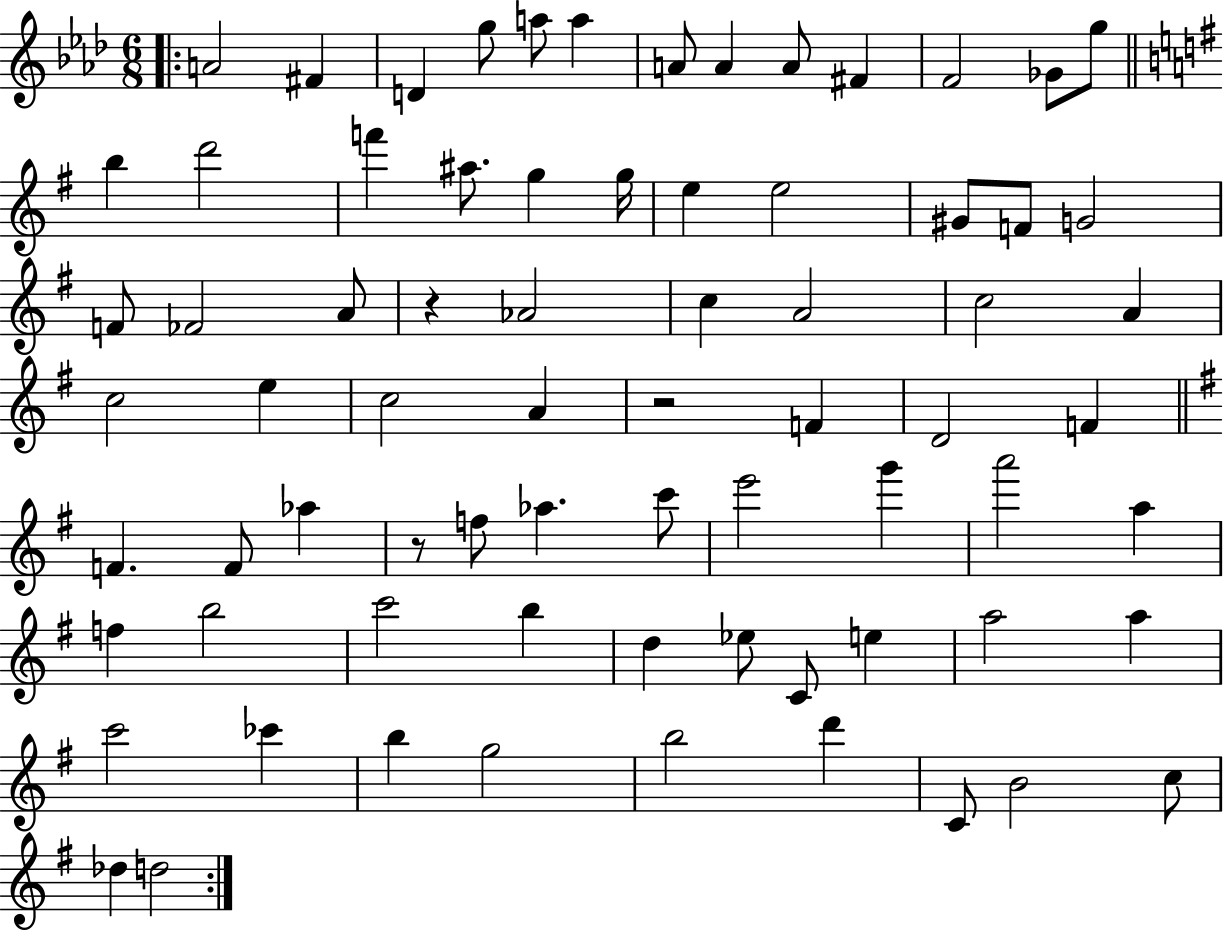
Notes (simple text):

A4/h F#4/q D4/q G5/e A5/e A5/q A4/e A4/q A4/e F#4/q F4/h Gb4/e G5/e B5/q D6/h F6/q A#5/e. G5/q G5/s E5/q E5/h G#4/e F4/e G4/h F4/e Fb4/h A4/e R/q Ab4/h C5/q A4/h C5/h A4/q C5/h E5/q C5/h A4/q R/h F4/q D4/h F4/q F4/q. F4/e Ab5/q R/e F5/e Ab5/q. C6/e E6/h G6/q A6/h A5/q F5/q B5/h C6/h B5/q D5/q Eb5/e C4/e E5/q A5/h A5/q C6/h Cb6/q B5/q G5/h B5/h D6/q C4/e B4/h C5/e Db5/q D5/h